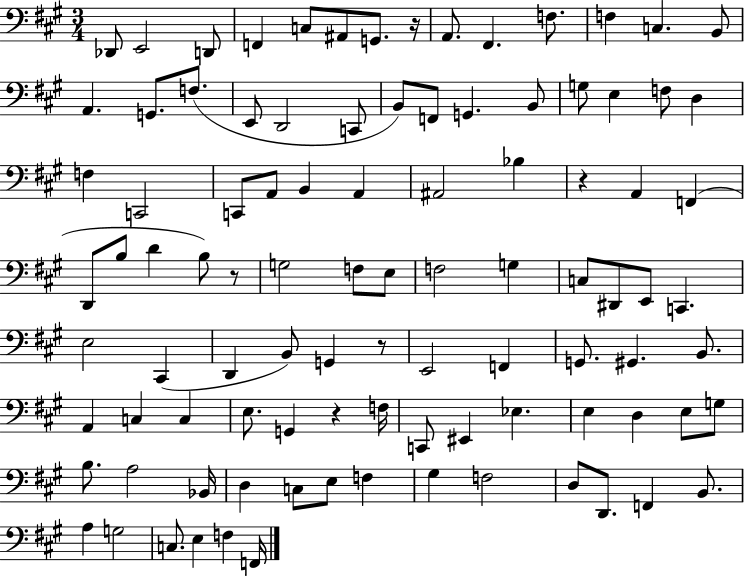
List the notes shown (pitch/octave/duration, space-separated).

Db2/e E2/h D2/e F2/q C3/e A#2/e G2/e. R/s A2/e. F#2/q. F3/e. F3/q C3/q. B2/e A2/q. G2/e. F3/e. E2/e D2/h C2/e B2/e F2/e G2/q. B2/e G3/e E3/q F3/e D3/q F3/q C2/h C2/e A2/e B2/q A2/q A#2/h Bb3/q R/q A2/q F2/q D2/e B3/e D4/q B3/e R/e G3/h F3/e E3/e F3/h G3/q C3/e D#2/e E2/e C2/q. E3/h C#2/q D2/q B2/e G2/q R/e E2/h F2/q G2/e. G#2/q. B2/e. A2/q C3/q C3/q E3/e. G2/q R/q F3/s C2/e E#2/q Eb3/q. E3/q D3/q E3/e G3/e B3/e. A3/h Bb2/s D3/q C3/e E3/e F3/q G#3/q F3/h D3/e D2/e. F2/q B2/e. A3/q G3/h C3/e. E3/q F3/q F2/s